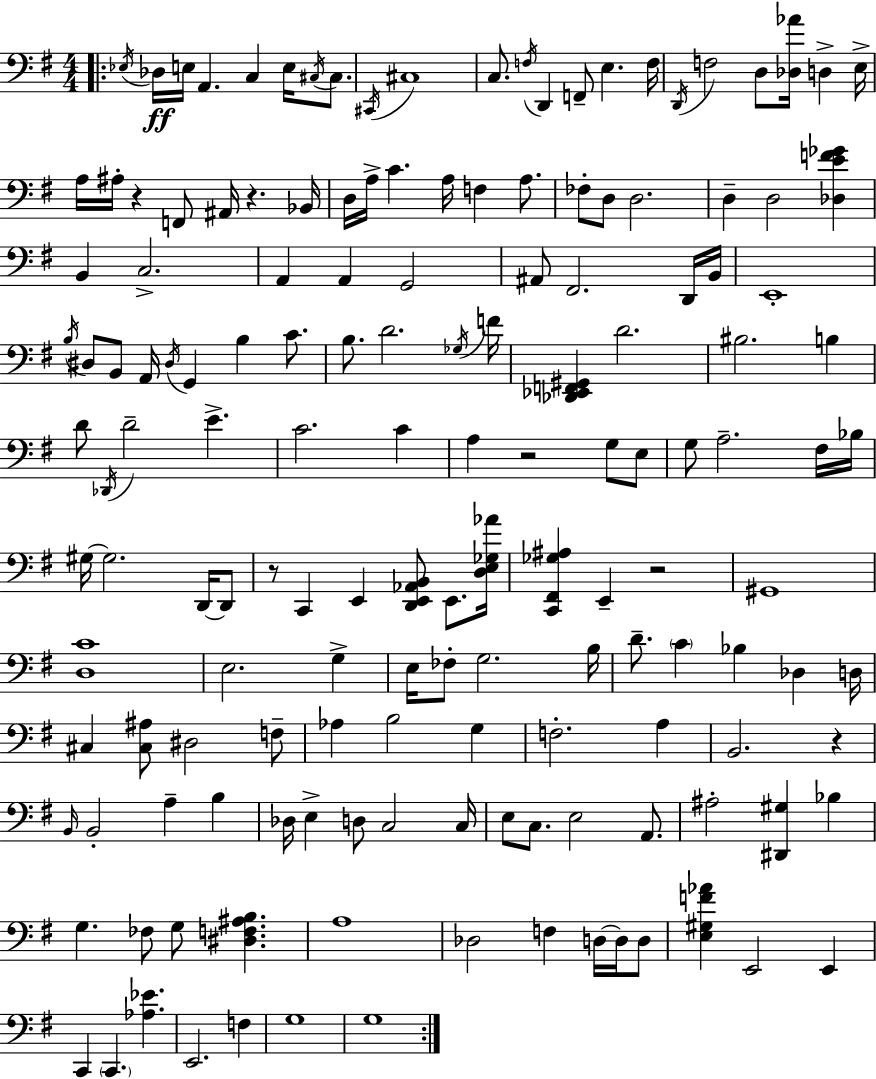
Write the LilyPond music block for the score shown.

{
  \clef bass
  \numericTimeSignature
  \time 4/4
  \key e \minor
  \repeat volta 2 { \bar ".|:" \acciaccatura { ees16 }\ff des16 e16 a,4. c4 e16 \acciaccatura { cis16 } cis8. | \acciaccatura { cis,16 } cis1 | c8. \acciaccatura { f16 } d,4 f,8-- e4. f16 | \acciaccatura { d,16 } f2 d8 <des aes'>16 d4-> e16-> | \break a16 ais16-. r4 f,8 ais,16 r4. bes,16 | d16 a16-> c'4. a16 f4 a8. | fes8-. d8 d2. | d4-- d2 <des e' f' ges'>4 | \break b,4 c2.-> | a,4 a,4 g,2 | ais,8 fis,2. d,16 b,16 | e,1-. | \break \acciaccatura { b16 } dis8 b,8 a,16 \acciaccatura { dis16 } g,4 b4 c'8. | b8. d'2. \acciaccatura { ges16 } f'16 | <des, ees, f, gis,>4 d'2. | bis2. b4 | \break d'8 \acciaccatura { des,16 } d'2-- e'4.-> | c'2. c'4 | a4 r2 g8 e8 | g8 a2.-- fis16 bes16 | \break gis16~ gis2. d,16~ d,8 | r8 c,4 e,4 <d, e, aes, b,>8 e,8. <d e ges aes'>16 | <c, fis, ges ais>4 e,4-- r2 | gis,1 | \break <d c'>1 | e2. g4-> | e16 fes8-. g2. b16 | d'8.-- \parenthesize c'4 bes4 des4 d16 | \break cis4 <cis ais>8 dis2 f8-- | aes4 b2 g4 | f2.-. a4 | b,2. r4 | \break \grace { b,16 } b,2-. a4-- b4 | des16 e4-> d8 c2 c16 | e8 c8. e2 a,8. | ais2-. <dis, gis>4 bes4 | \break g4. fes8 g8 <dis f ais b>4. | a1 | des2 f4 d16~ d16 d8 | <e gis f' aes'>4 e,2 e,4 | \break c,4 \parenthesize c,4. <aes ees'>4. | e,2. f4 | g1 | g1 | \break }
}